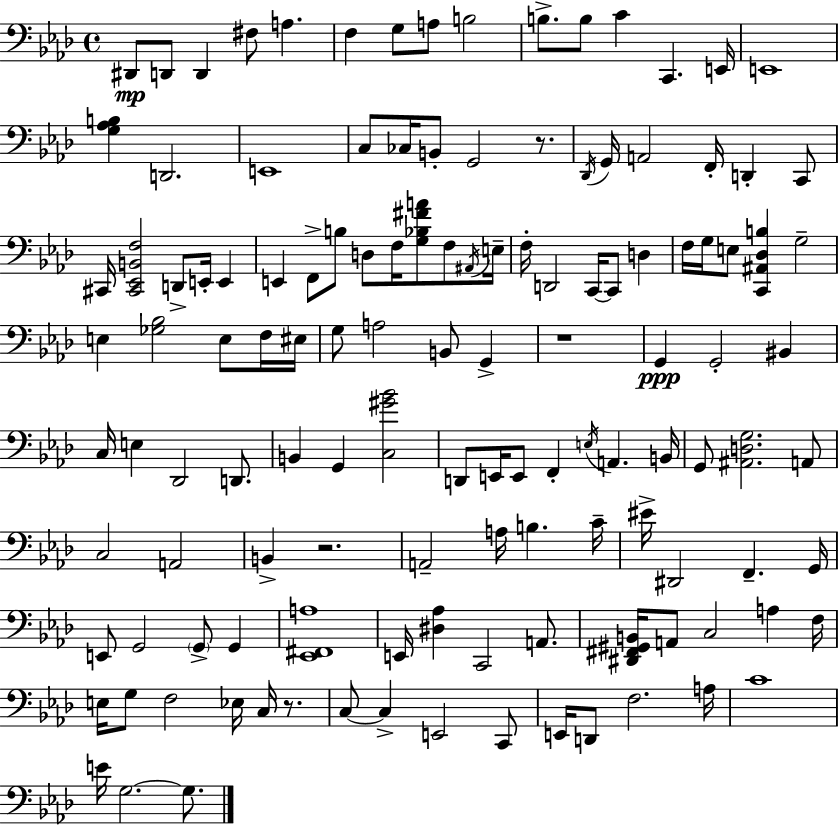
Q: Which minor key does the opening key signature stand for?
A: F minor